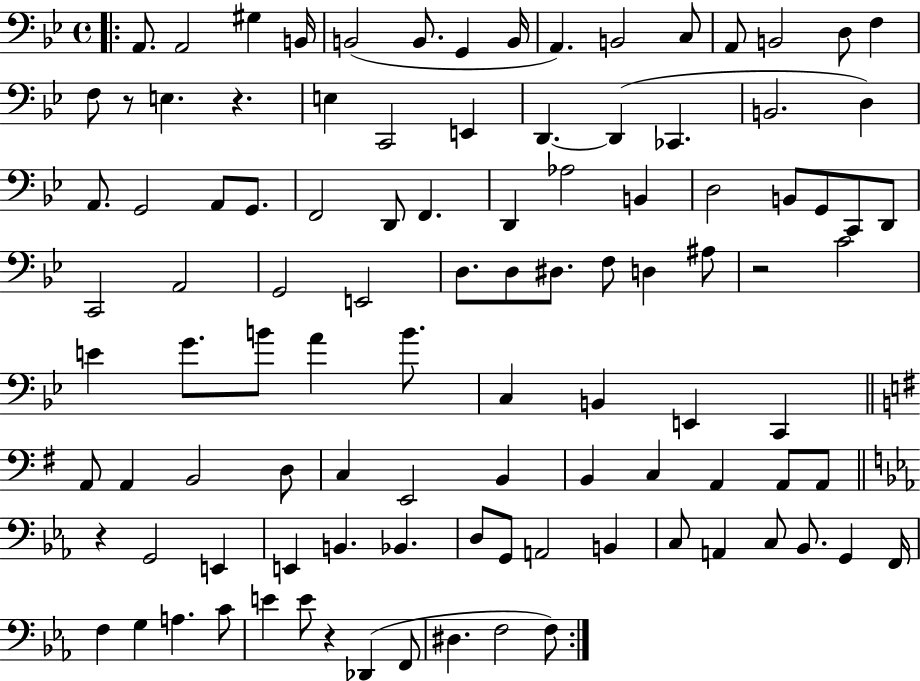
X:1
T:
M:C
L:1/8
K:Bb clef=bass
|: A,,3/2 A,,4 ^G,2 =B,,/2 | (=B,,4 =B,,3/2 G,,2 =B,,/2 | A,,3) =B,,4 C, | A,, =B,,4 D, F,2 |
F, z =E,3 z3 | =E,2 C,,4 =E,,2 | D,,3- (D,,2 _C,,3 | =B,,6 D,2) |
A,,3/2 G,,4 A,, G,,3/2 | F,,4 D,, F,,3 | D,,2 _A,4 =B,,2 | D,4 =B,, G,, C,, D,, |
C,,4 A,,4 | G,,4 =E,,4 | D,3/2 D, ^D,3/2 F, =D,2 ^A, | z4 C4 |
=E2 G3/2 =B A2 =B3/2 | C,2 =B,,2 =E,,2 C,,2 ||
K:G clef=bass
A,, A,,2 B,,4 D, | C,2 E,,4 B,,2 | B,,2 C,2 A,,2 A,, A,, ||
K:Eb clef=bass
z2 G,,4 =E,,2 | =E,,2 =B,,3 _B,,3 | D, G,, =A,,4 =B,,2 | C, =A,,2 C, B,,3/2 G,,2 F,,/2 |
F,2 G,2 =A,3 C | =E2 =E z2 (_D,,2 F,, | ^D,3 F,4 F,) :|